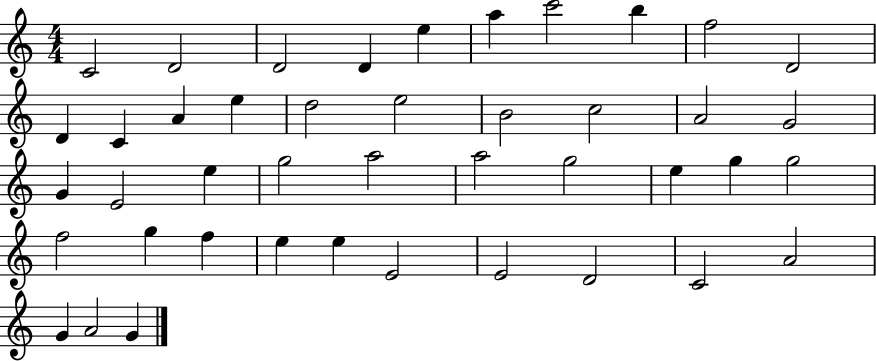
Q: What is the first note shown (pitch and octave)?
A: C4